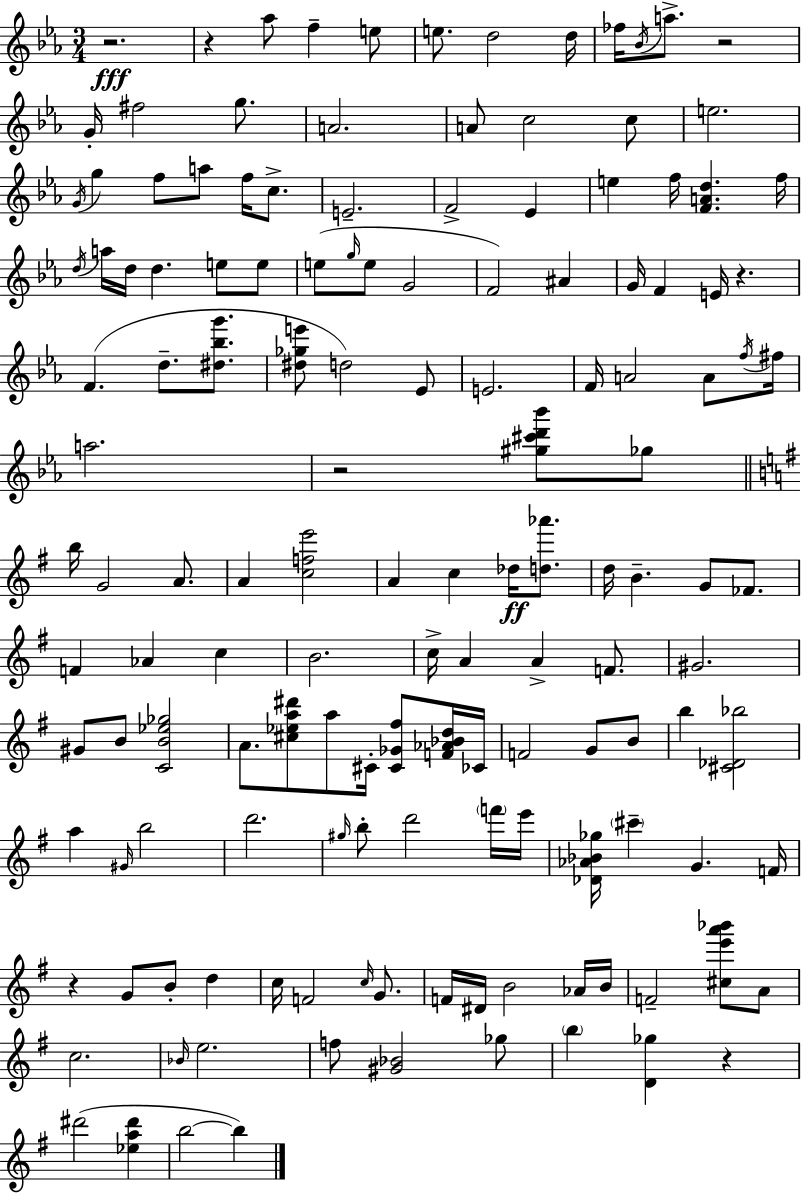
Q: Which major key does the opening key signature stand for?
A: Eb major